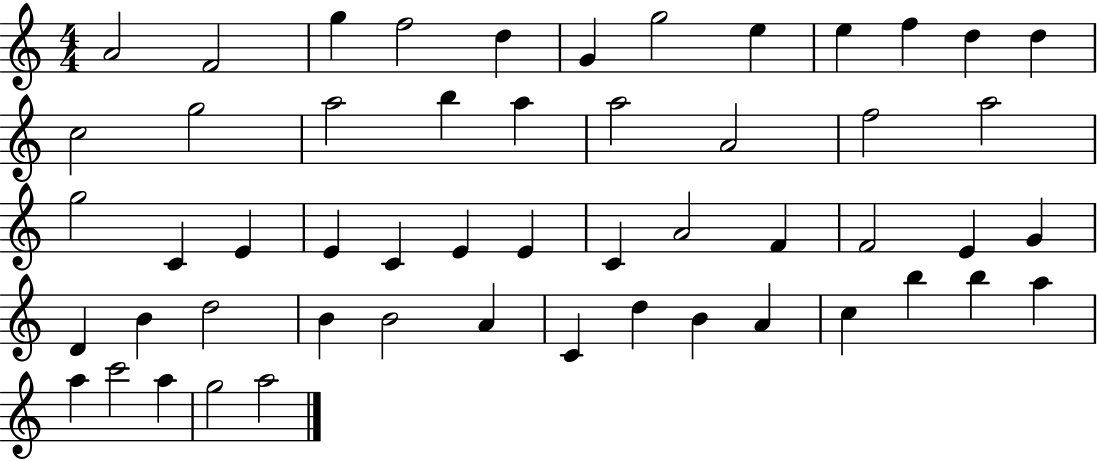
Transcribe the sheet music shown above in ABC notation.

X:1
T:
M:4/4
L:1/8
K:C
A4 F4 | g2 f4 d2 | G2 g4 e2 | e2 f2 d2 d2 |
c4 g4 | a4 b2 a2 | a4 A4 | f4 a4 |
g4 C2 E2 | E2 C2 E2 E2 | C2 A4 F2 | F4 E2 G2 |
D2 B2 d4 | B2 B4 A2 | C2 d2 B2 A2 | c2 b2 b2 a2 |
a2 c'4 a2 | g4 a4 |]